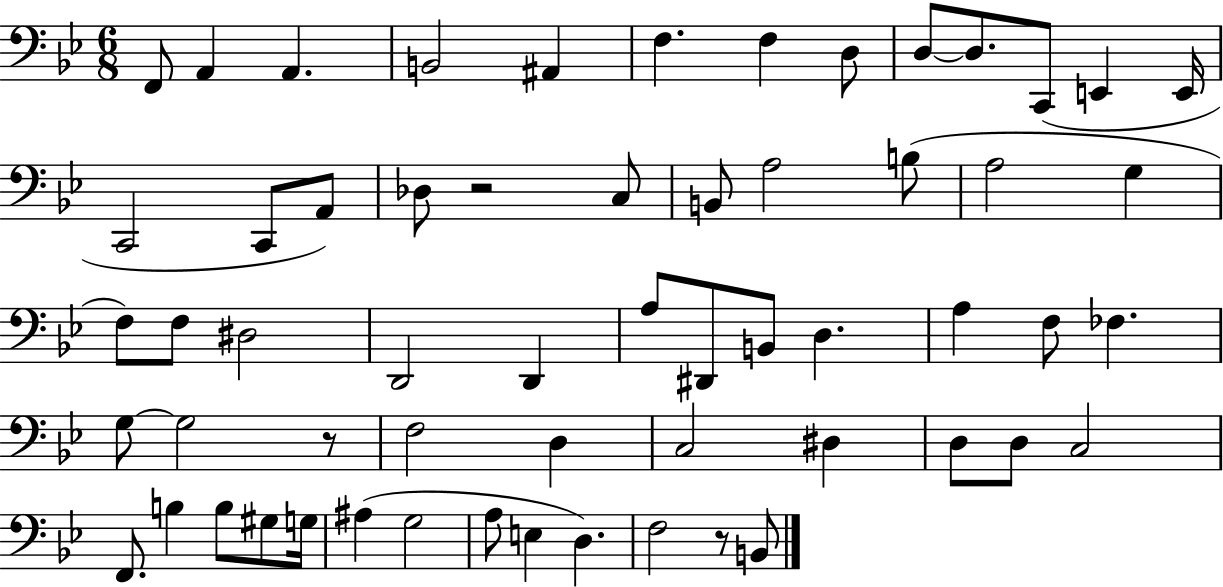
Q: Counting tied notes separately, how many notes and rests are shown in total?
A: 59